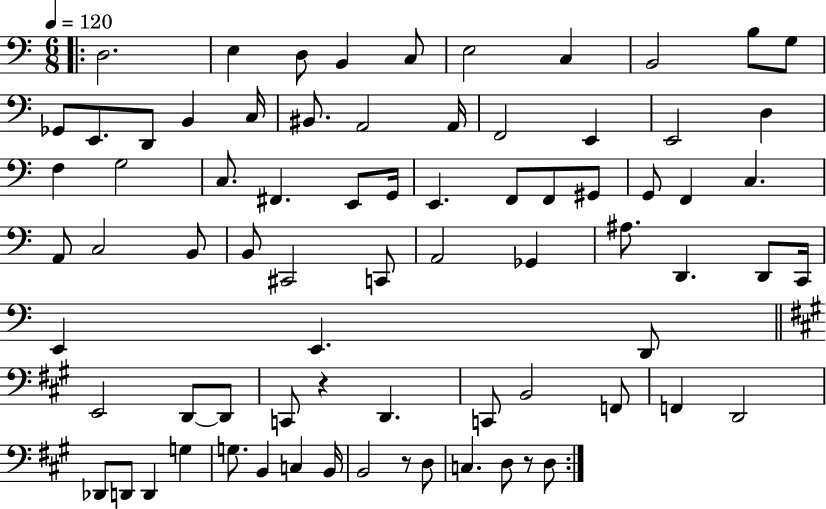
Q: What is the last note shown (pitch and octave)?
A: D3